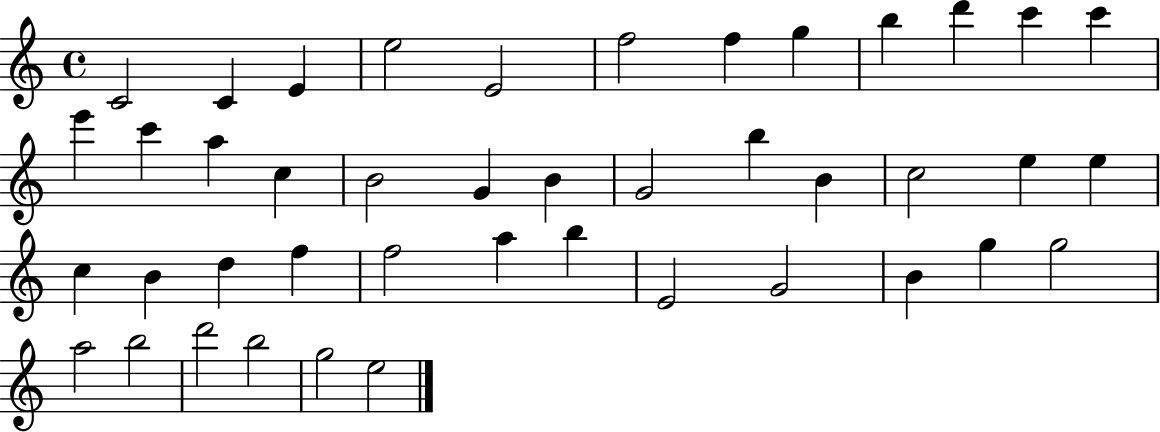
C4/h C4/q E4/q E5/h E4/h F5/h F5/q G5/q B5/q D6/q C6/q C6/q E6/q C6/q A5/q C5/q B4/h G4/q B4/q G4/h B5/q B4/q C5/h E5/q E5/q C5/q B4/q D5/q F5/q F5/h A5/q B5/q E4/h G4/h B4/q G5/q G5/h A5/h B5/h D6/h B5/h G5/h E5/h